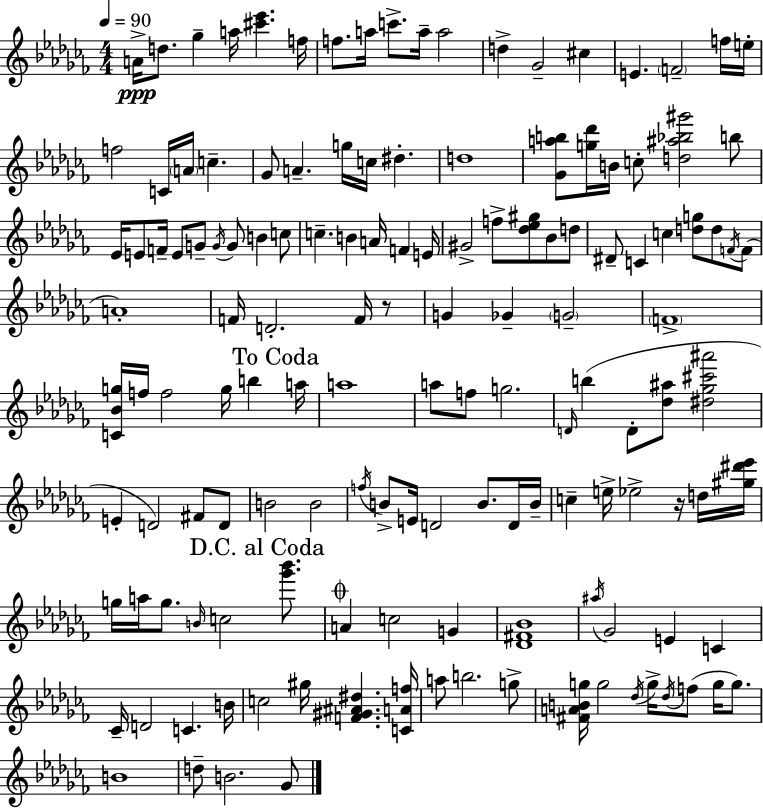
X:1
T:
M:4/4
L:1/8
Q:1/4=90
K:Abm
!ppp!!accent!=A/2 =d3/2 !tenuto!g2 =a/2 [^c'e']3 =f/2 | =f3/2 =a/2 !accent!=c'3/2 !tenuto!=a/2 =a4 | !accent!=d2 !tenuto!G4 ^c2 | =E3 !tenuto!=F4 =f/2 .=e/2 |
=f4 =C/2 =A/2 !tenuto!=c3 | G !tenuto!=A3 =g/2 =c/2 .^d3 | =d8 | [G=a=b] [=gd']/2 =B/2 .=c [=d^a_b^g']4 =b |
E/2 =E !tenuto!=F/2 =E !tenuto!=G {/=G/2} =G =B2 =c | !tenuto!=c3 =B2 =A/2 =F2 =E/2 | !accent!^G4 !accent!=f [de^g] B =d | !tenuto!^D =C2 =c2 [=d=g] =d {/=F/2} (=F |
.=A8) | =F/2 .=D6 =F/2 z | =G2 !tenuto!_G2 !tenuto!=G4 | !accent!=F8 |
[=CB=g]/2 =f/2 =f4 =g/2 =b2 =a/2 "^To Coda"| =a8 | =a =f =g6 | {=D/2} (=b2 .=D [_d^a] [^dg^c'^a']4 |
.=E2 =D4) ^F =D | =B4 =B4 | {/=f/2} !accent!=B =E/2 =D4 =B3/2 =D/2 !tenuto!=B/2 | !tenuto!=c2 !accent!=e/2 !accent!_e4 z/2 =d/2 [^g^d'_e']/2 |
=g/2 =a/2 =g3/2 {=B/2} =c4 [_g'_b']3/2 "^D.C. al Coda"| !coda!=A2 =c4 =G2 | [D^FB]8 | {/^a/2} G4 =E2 =C2 |
!tenuto!C/2 =D4 =C3 =B/2 | =c4 ^g/2 [=F^G^A^d]3 [=C=A=f]/2 | =a =b6 !accent!=g | [^F=A=B=g]/2 =g4 {/d/2} !accent!=g/2 {/d/2} (=f =g/2 =g3/2) |
=B8 | !tenuto!=d =B6 G |]